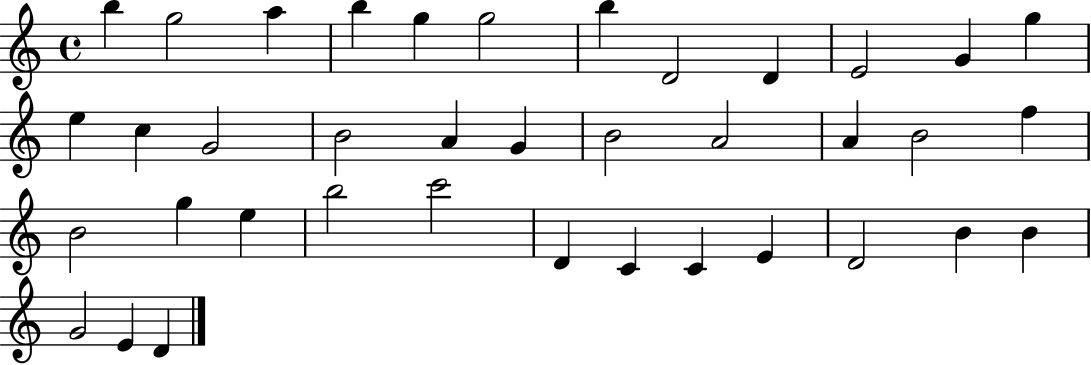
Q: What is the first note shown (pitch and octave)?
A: B5